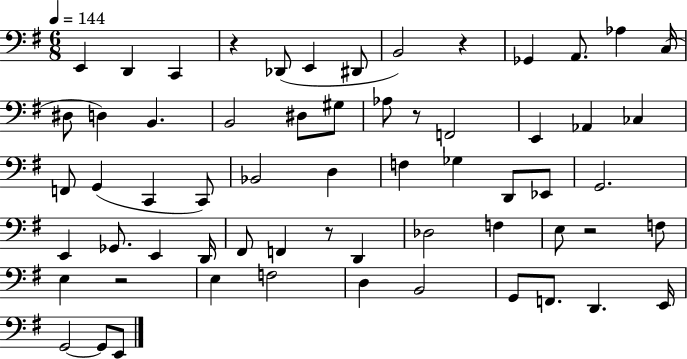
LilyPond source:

{
  \clef bass
  \numericTimeSignature
  \time 6/8
  \key g \major
  \tempo 4 = 144
  e,4 d,4 c,4 | r4 des,8( e,4 dis,8 | b,2) r4 | ges,4 a,8. aes4 c16( | \break dis8 d4) b,4. | b,2 dis8 gis8 | aes8 r8 f,2 | e,4 aes,4 ces4 | \break f,8 g,4( c,4 c,8) | bes,2 d4 | f4 ges4 d,8 ees,8 | g,2. | \break e,4 ges,8. e,4 d,16 | fis,8 f,4 r8 d,4 | des2 f4 | e8 r2 f8 | \break e4 r2 | e4 f2 | d4 b,2 | g,8 f,8. d,4. e,16 | \break g,2~ g,8 e,8 | \bar "|."
}